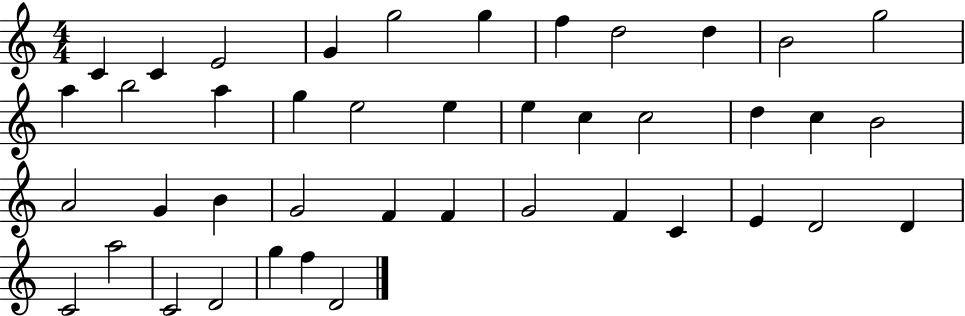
C4/q C4/q E4/h G4/q G5/h G5/q F5/q D5/h D5/q B4/h G5/h A5/q B5/h A5/q G5/q E5/h E5/q E5/q C5/q C5/h D5/q C5/q B4/h A4/h G4/q B4/q G4/h F4/q F4/q G4/h F4/q C4/q E4/q D4/h D4/q C4/h A5/h C4/h D4/h G5/q F5/q D4/h